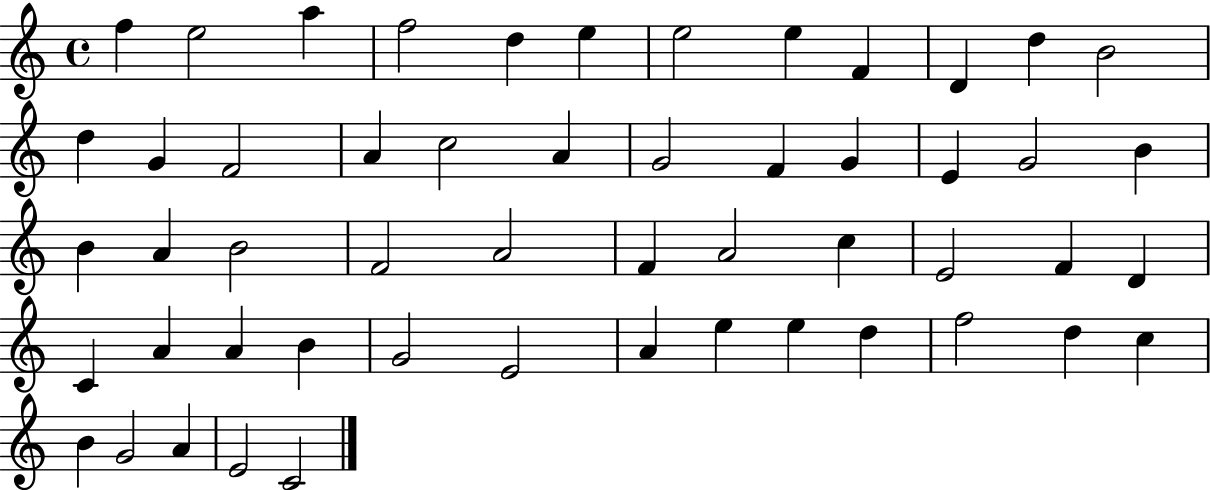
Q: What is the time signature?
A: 4/4